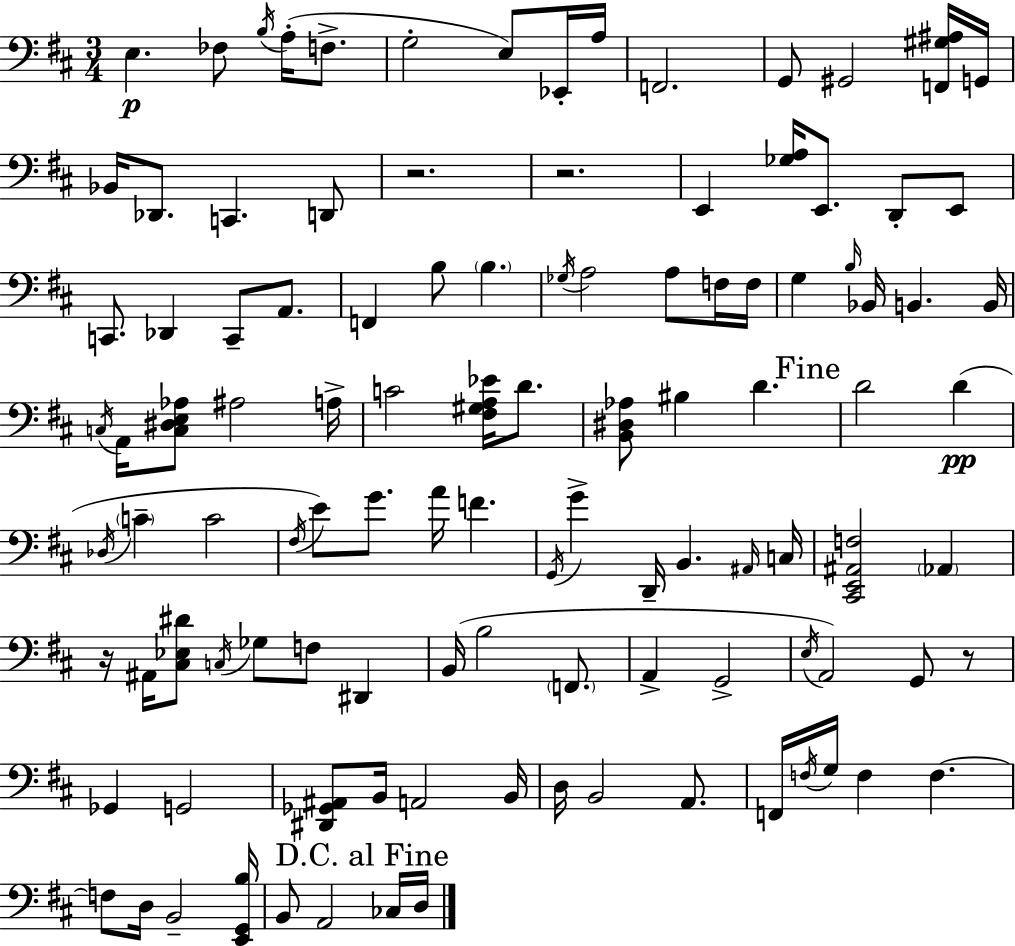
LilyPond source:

{
  \clef bass
  \numericTimeSignature
  \time 3/4
  \key d \major
  e4.\p fes8 \acciaccatura { b16 } a16-.( f8.-> | g2-. e8) ees,16-. a16 | f,2. | g,8 gis,2 <f, gis ais>16 g,16 | \break bes,16 des,8. c,4. d,8 | r2. | r2. | e,4 <ges a>16 e,8. d,8-. e,8 | \break c,8. des,4 c,8-- a,8. | f,4 b8 \parenthesize b4. | \acciaccatura { ges16 } a2 a8 f16 f16 | g4 \grace { b16 } bes,16 b,4. b,16 | \break \acciaccatura { c16 } a,16 <c dis e aes>8 ais2 a16-> | c'2 <fis gis a ees'>16 d'8. | <b, dis aes>8 bis4 d'4. | \once \override Score.RehearsalMark.break-visibility = #begin-of-line-invisible \once \override Score.RehearsalMark.self-alignment-X = #RIGHT \mark "Fine" d'2 d'4(\pp | \break \acciaccatura { des16 } \parenthesize c'4-- c'2 | \acciaccatura { fis16 } e'8) g'8. a'16 f'4. | \acciaccatura { g,16 } g'4-> d,16-- b,4. \grace { ais,16 } c16 | <cis, e, ais, f>2 \parenthesize aes,4 | \break r16 ais,16 <cis ees dis'>8 \acciaccatura { c16 } ges8 f8 dis,4 | b,16( b2 \parenthesize f,8. | a,4-> g,2-> | \acciaccatura { e16 }) a,2 g,8 r8 | \break ges,4 g,2 | <dis, ges, ais,>8 b,16 a,2 b,16 | d16 b,2 a,8. | f,16 \acciaccatura { f16 } g16 f4 f4.~ | \break f8 d16 b,2-- <e, g, b>16 | b,8 a,2 ces16 d16 | \once \override Score.RehearsalMark.break-visibility = #begin-of-line-invisible \once \override Score.RehearsalMark.self-alignment-X = #RIGHT \mark "D.C. al Fine" \bar "|."
}